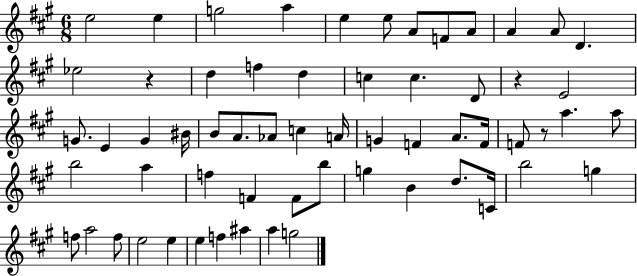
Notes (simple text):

E5/h E5/q G5/h A5/q E5/q E5/e A4/e F4/e A4/e A4/q A4/e D4/q. Eb5/h R/q D5/q F5/q D5/q C5/q C5/q. D4/e R/q E4/h G4/e. E4/q G4/q B#4/s B4/e A4/e. Ab4/e C5/q A4/s G4/q F4/q A4/e. F4/s F4/e R/e A5/q. A5/e B5/h A5/q F5/q F4/q F4/e B5/e G5/q B4/q D5/e. C4/s B5/h G5/q F5/e A5/h F5/e E5/h E5/q E5/q F5/q A#5/q A5/q G5/h